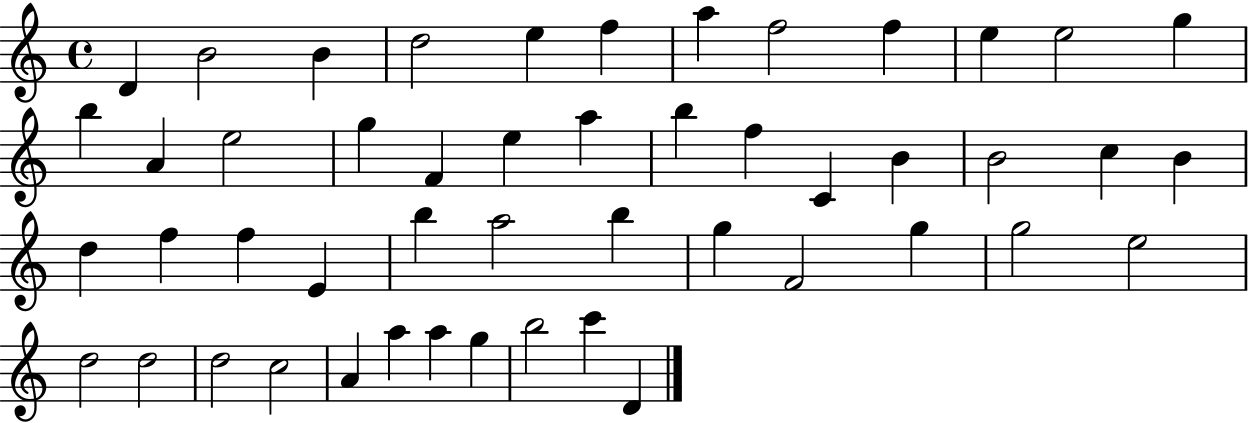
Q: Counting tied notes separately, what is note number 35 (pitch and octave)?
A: F4